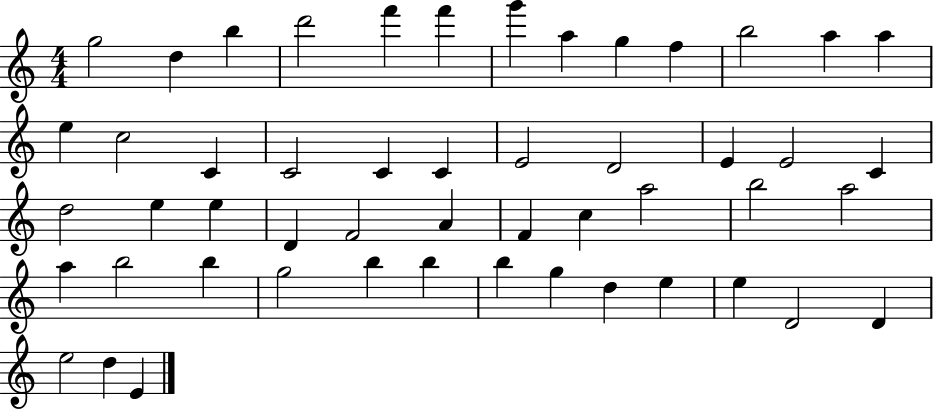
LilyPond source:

{
  \clef treble
  \numericTimeSignature
  \time 4/4
  \key c \major
  g''2 d''4 b''4 | d'''2 f'''4 f'''4 | g'''4 a''4 g''4 f''4 | b''2 a''4 a''4 | \break e''4 c''2 c'4 | c'2 c'4 c'4 | e'2 d'2 | e'4 e'2 c'4 | \break d''2 e''4 e''4 | d'4 f'2 a'4 | f'4 c''4 a''2 | b''2 a''2 | \break a''4 b''2 b''4 | g''2 b''4 b''4 | b''4 g''4 d''4 e''4 | e''4 d'2 d'4 | \break e''2 d''4 e'4 | \bar "|."
}